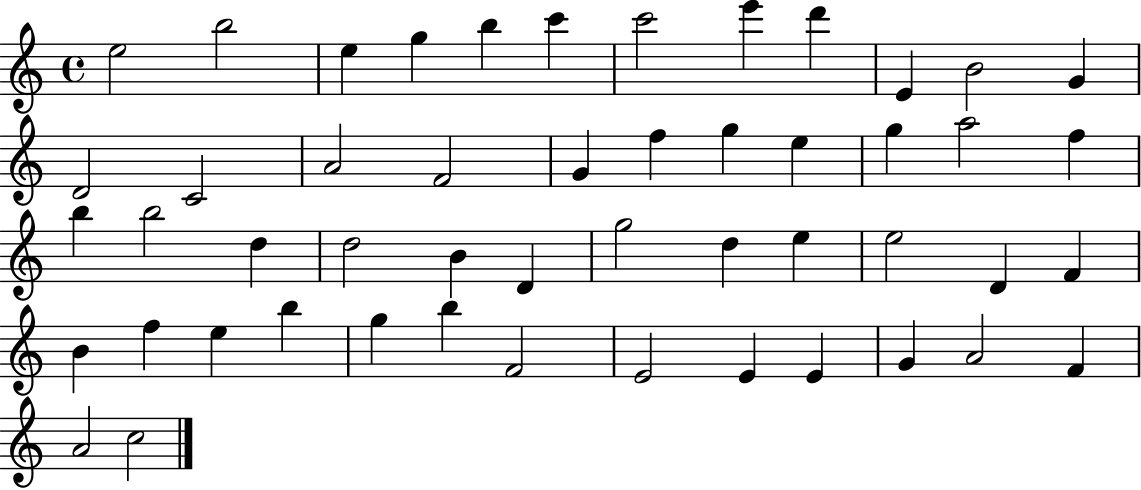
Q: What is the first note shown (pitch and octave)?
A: E5